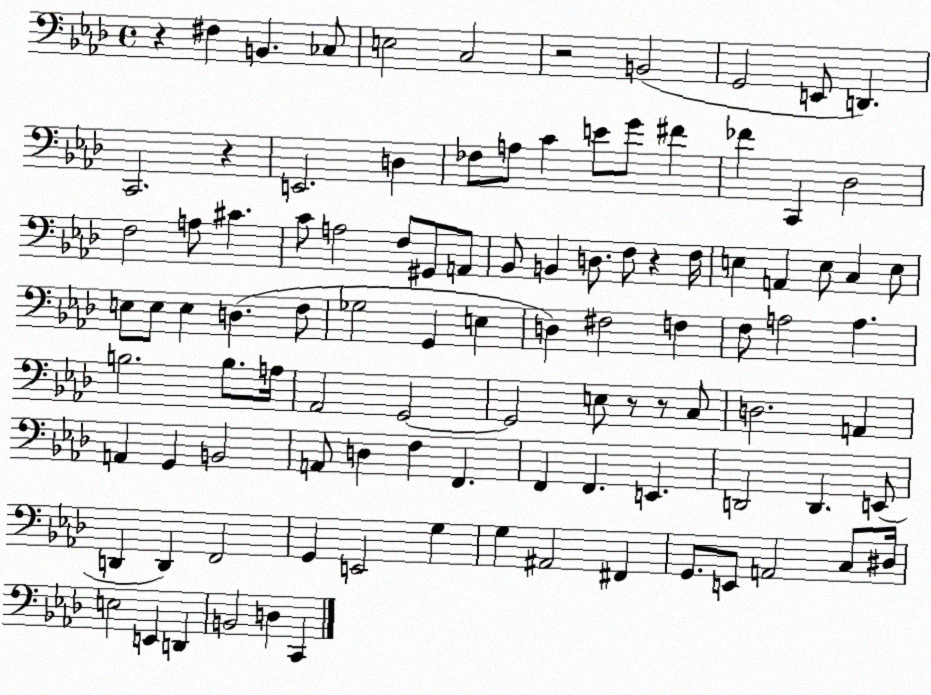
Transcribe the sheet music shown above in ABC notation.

X:1
T:
M:C
L:1/8
K:Ab clef=bass
z2 ^F,2 =B,,3 _C, | =E,4 C,4 | z4 (=B,,4 | G,,4 =E,, =D,,3) |
C,,6 z2 | =E,,6 =D,2 | _F, =A, C2 =E G ^F2 | _F2 C,,2 D,4 |
F,4 =A, ^C3 | C =A,4 F, ^G,, =A,, | B,, =B,,2 =D,3/2 F, z2 F,/2 | =E,2 =A,,2 =E, C,2 =E, |
=E, =E, =E,2 (=D,3 F, | _G,4 =G,,2 =E,2 | =D,2) ^F,4 =F,2 | F, =A,4 =A,3 |
=B,6 =B,3/2 =A,/2 | A,,4 G,,4- | G,,4 =E, z z C, | =D,6 =A,,2 |
=A,,2 G,,2 =B,,4 | =A,, =D,2 F,2 F,,3 | F,,2 F,,3 =E,,3 | =D,,4 =D,,3 (=E,, |
=D,,2 =D,,2) F,,4 | G,,2 =E,,4 G,2 | G,2 ^A,,4 ^F,,2 | G,,3/2 =E,, =A,,4 C, ^D,/2 |
=E,4 =E,,2 =D,,2 | =B,,4 =D,2 C,,2 |]